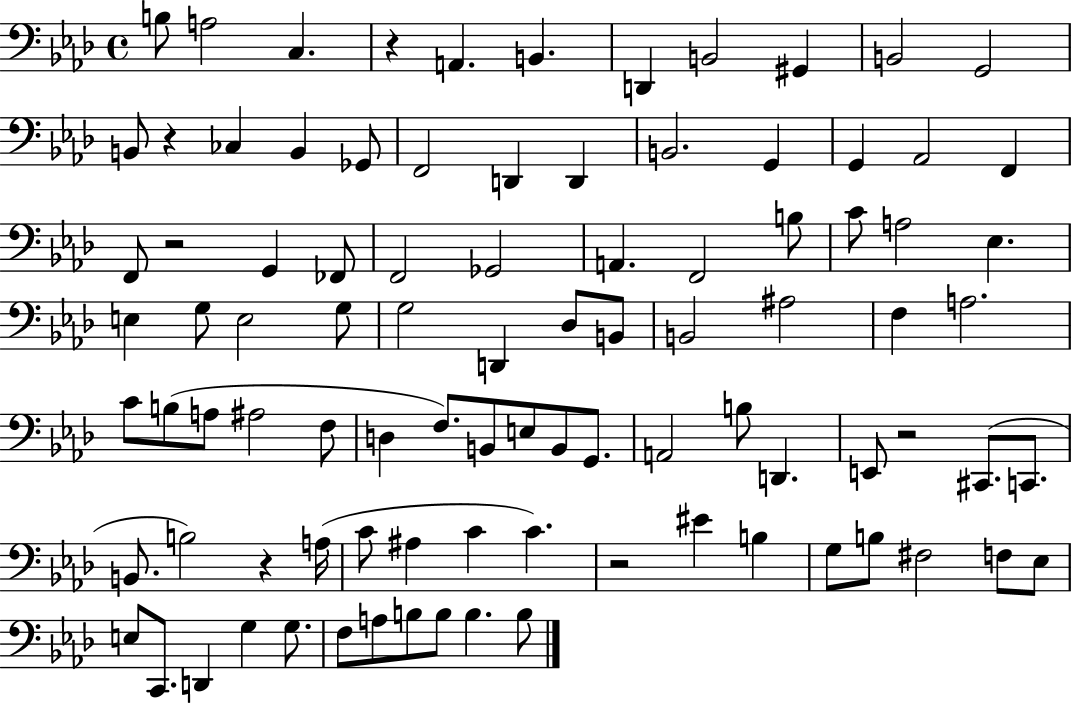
B3/e A3/h C3/q. R/q A2/q. B2/q. D2/q B2/h G#2/q B2/h G2/h B2/e R/q Cb3/q B2/q Gb2/e F2/h D2/q D2/q B2/h. G2/q G2/q Ab2/h F2/q F2/e R/h G2/q Fb2/e F2/h Gb2/h A2/q. F2/h B3/e C4/e A3/h Eb3/q. E3/q G3/e E3/h G3/e G3/h D2/q Db3/e B2/e B2/h A#3/h F3/q A3/h. C4/e B3/e A3/e A#3/h F3/e D3/q F3/e. B2/e E3/e B2/e G2/e. A2/h B3/e D2/q. E2/e R/h C#2/e. C2/e. B2/e. B3/h R/q A3/s C4/e A#3/q C4/q C4/q. R/h E#4/q B3/q G3/e B3/e F#3/h F3/e Eb3/e E3/e C2/e. D2/q G3/q G3/e. F3/e A3/e B3/e B3/e B3/q. B3/e